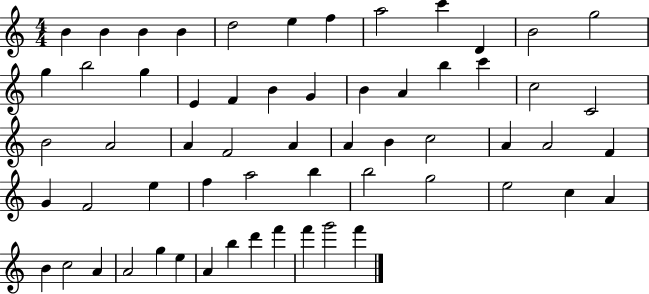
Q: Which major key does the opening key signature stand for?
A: C major